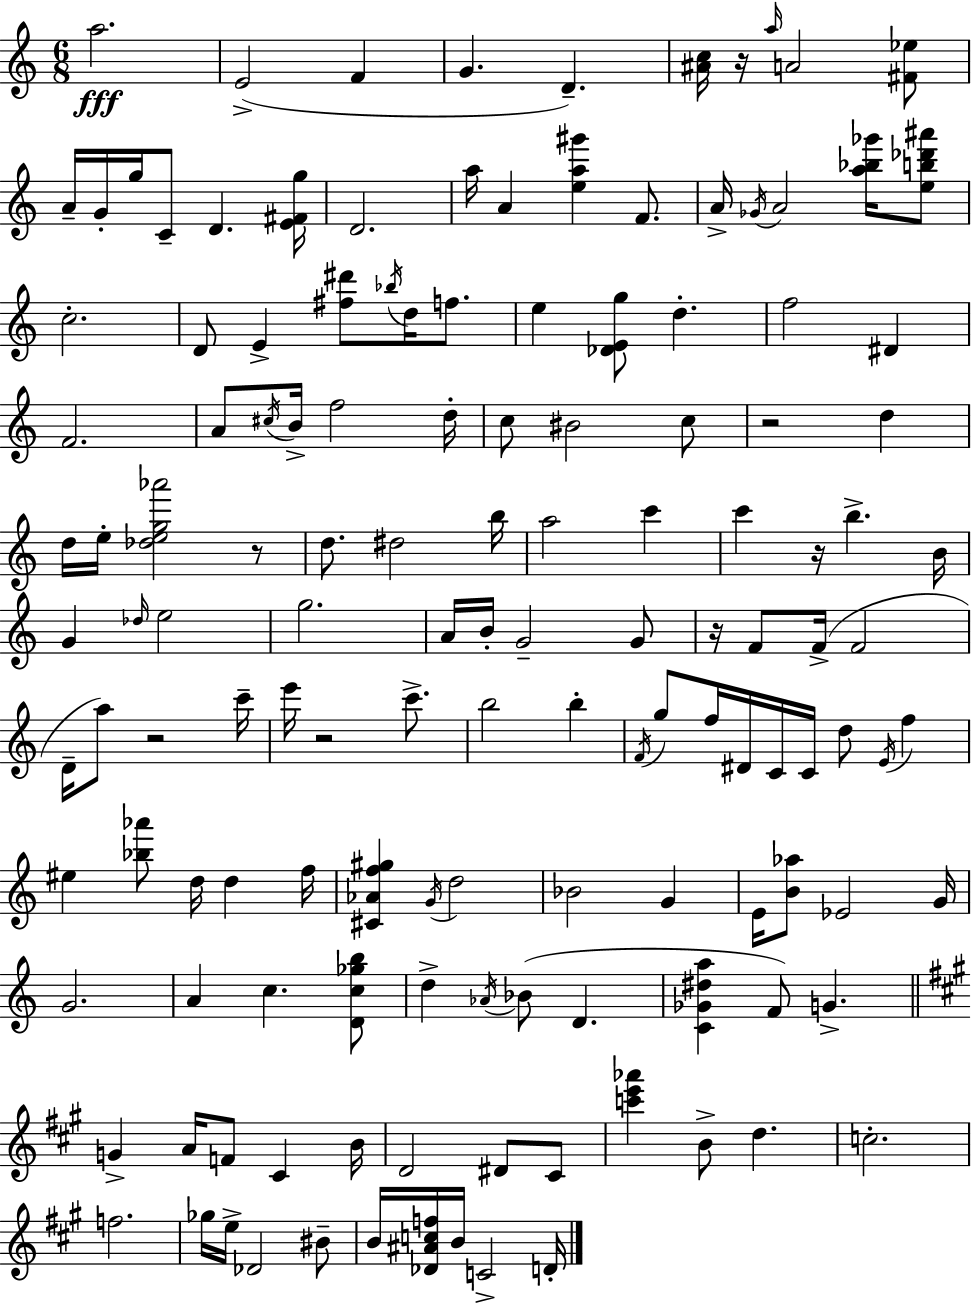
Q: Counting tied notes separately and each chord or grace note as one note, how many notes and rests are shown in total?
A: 139